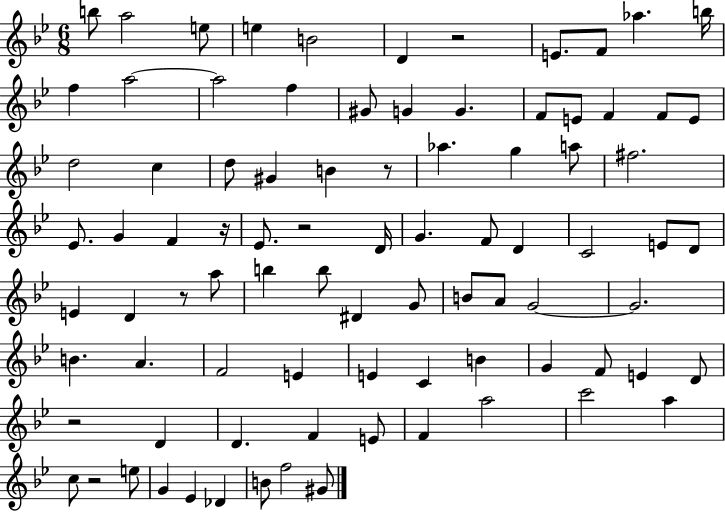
{
  \clef treble
  \numericTimeSignature
  \time 6/8
  \key bes \major
  b''8 a''2 e''8 | e''4 b'2 | d'4 r2 | e'8. f'8 aes''4. b''16 | \break f''4 a''2~ | a''2 f''4 | gis'8 g'4 g'4. | f'8 e'8 f'4 f'8 e'8 | \break d''2 c''4 | d''8 gis'4 b'4 r8 | aes''4. g''4 a''8 | fis''2. | \break ees'8. g'4 f'4 r16 | ees'8. r2 d'16 | g'4. f'8 d'4 | c'2 e'8 d'8 | \break e'4 d'4 r8 a''8 | b''4 b''8 dis'4 g'8 | b'8 a'8 g'2~ | g'2. | \break b'4. a'4. | f'2 e'4 | e'4 c'4 b'4 | g'4 f'8 e'4 d'8 | \break r2 d'4 | d'4. f'4 e'8 | f'4 a''2 | c'''2 a''4 | \break c''8 r2 e''8 | g'4 ees'4 des'4 | b'8 f''2 gis'8 | \bar "|."
}